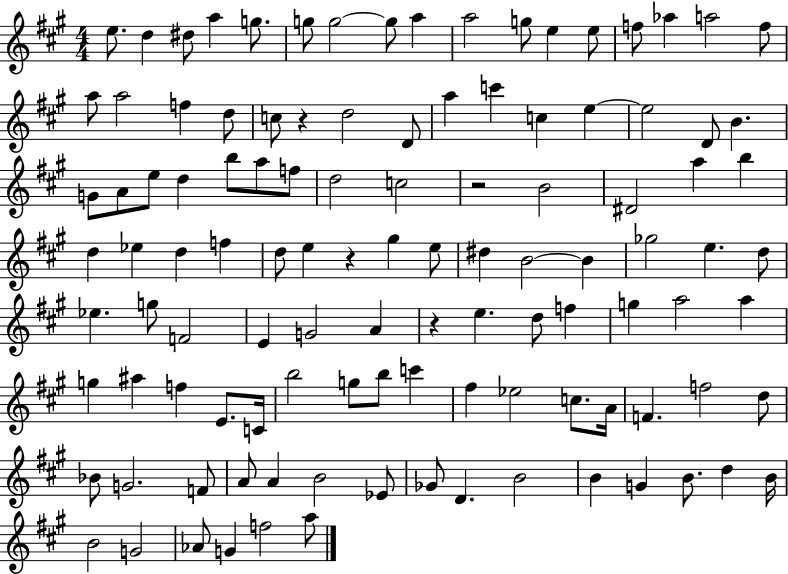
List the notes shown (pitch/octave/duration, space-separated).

E5/e. D5/q D#5/e A5/q G5/e. G5/e G5/h G5/e A5/q A5/h G5/e E5/q E5/e F5/e Ab5/q A5/h F5/e A5/e A5/h F5/q D5/e C5/e R/q D5/h D4/e A5/q C6/q C5/q E5/q E5/h D4/e B4/q. G4/e A4/e E5/e D5/q B5/e A5/e F5/e D5/h C5/h R/h B4/h D#4/h A5/q B5/q D5/q Eb5/q D5/q F5/q D5/e E5/q R/q G#5/q E5/e D#5/q B4/h B4/q Gb5/h E5/q. D5/e Eb5/q. G5/e F4/h E4/q G4/h A4/q R/q E5/q. D5/e F5/q G5/q A5/h A5/q G5/q A#5/q F5/q E4/e. C4/s B5/h G5/e B5/e C6/q F#5/q Eb5/h C5/e. A4/s F4/q. F5/h D5/e Bb4/e G4/h. F4/e A4/e A4/q B4/h Eb4/e Gb4/e D4/q. B4/h B4/q G4/q B4/e. D5/q B4/s B4/h G4/h Ab4/e G4/q F5/h A5/e